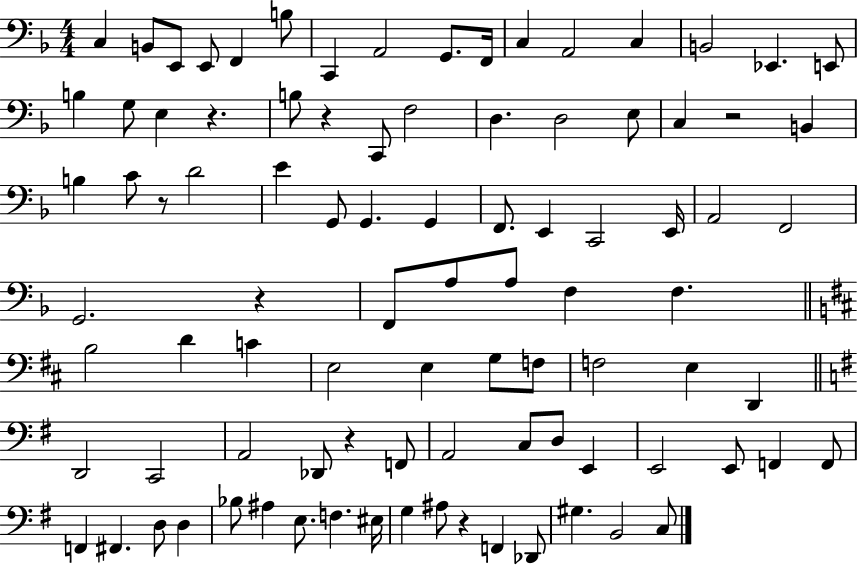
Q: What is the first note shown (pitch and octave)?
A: C3